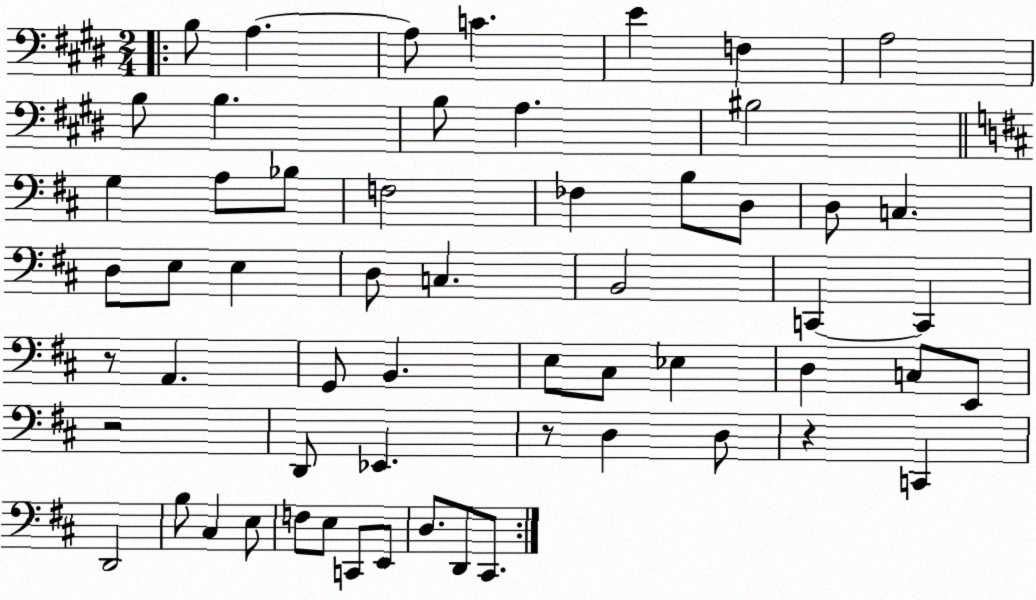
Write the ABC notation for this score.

X:1
T:
M:2/4
L:1/8
K:E clef=bass
|: B, A,3- | A, =C3 | E2 =F,2 | A,4 |
B, B,3 | B, A,3 | ^B,4 ||
K:Bm clef=bass
G,2 A, _B, | =F,4 | _F,2 B, D, | D, =C,3 |
D, E, E,2 | D, =C,3 | B,,4 | =C,,2- =C,,2 |
z A,,3 | G,, B,,3 | E, C, _E,2 | D,2 =C, E,, |
z4 | D,, _E,,3 | z D,2 D, | z2 =C,,2 |
D,,4 | B, C,2 E, | =F, E, =C,, E,, | D,3/2 D,, C,,3/2 :|